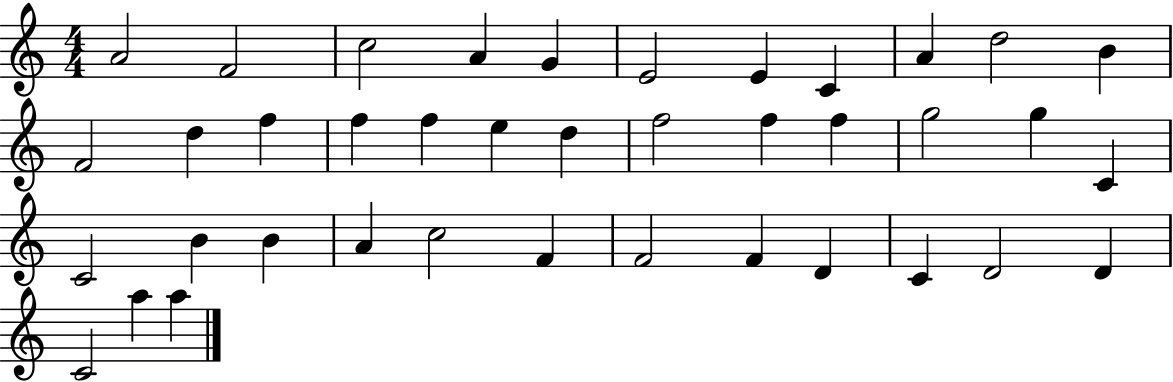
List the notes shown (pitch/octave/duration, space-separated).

A4/h F4/h C5/h A4/q G4/q E4/h E4/q C4/q A4/q D5/h B4/q F4/h D5/q F5/q F5/q F5/q E5/q D5/q F5/h F5/q F5/q G5/h G5/q C4/q C4/h B4/q B4/q A4/q C5/h F4/q F4/h F4/q D4/q C4/q D4/h D4/q C4/h A5/q A5/q